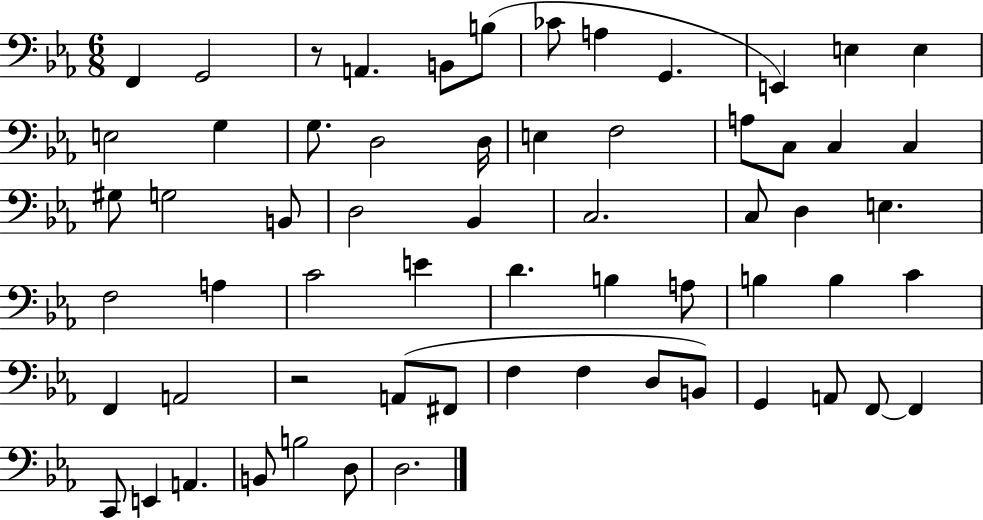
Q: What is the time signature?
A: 6/8